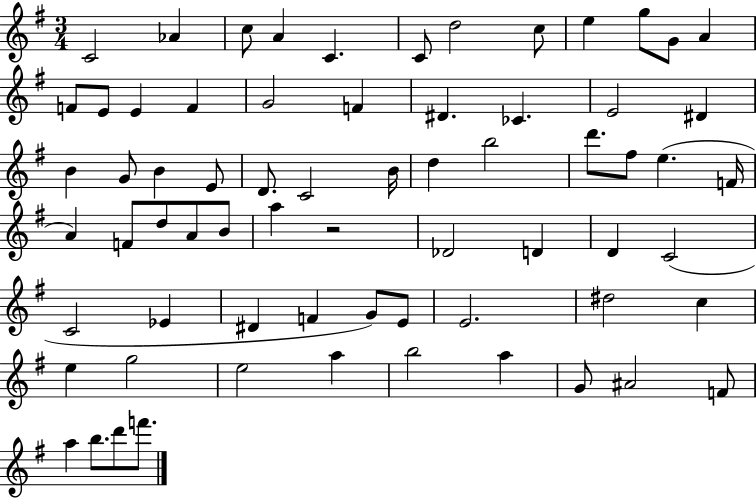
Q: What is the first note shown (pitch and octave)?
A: C4